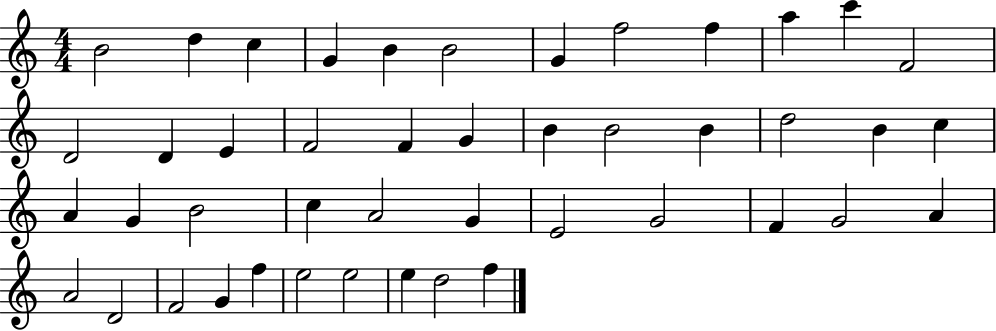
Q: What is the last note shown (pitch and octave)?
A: F5